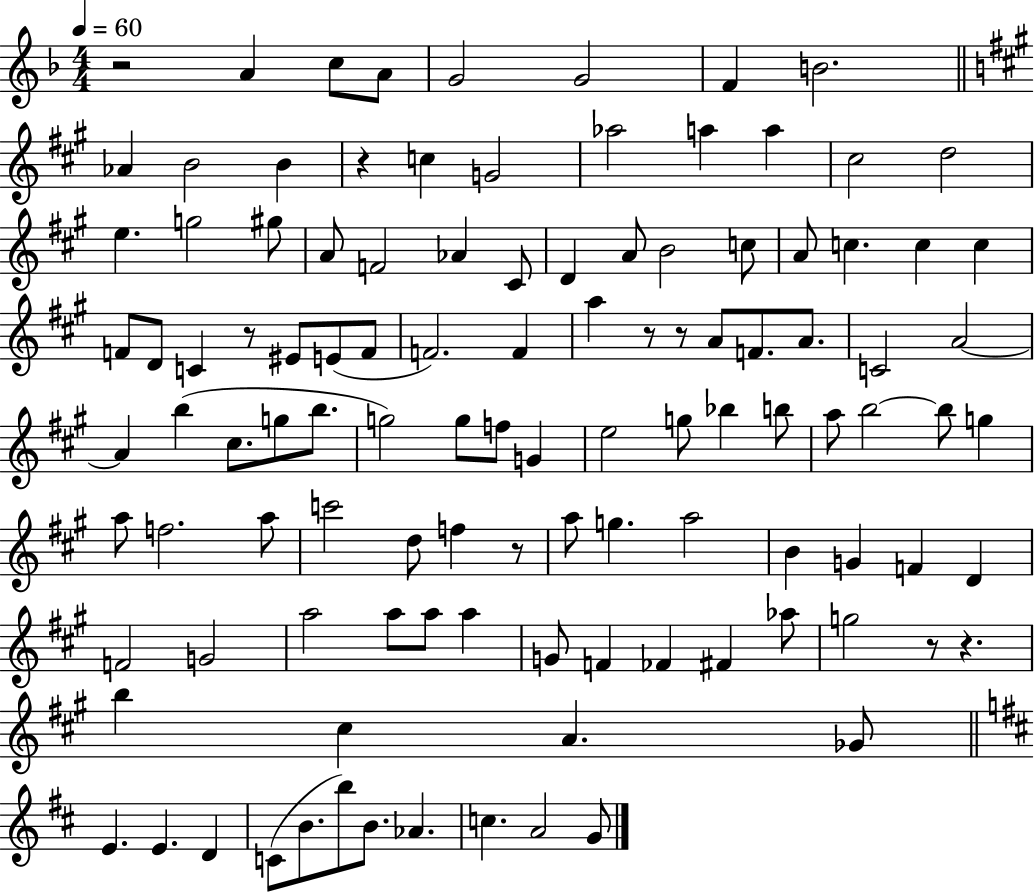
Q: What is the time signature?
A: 4/4